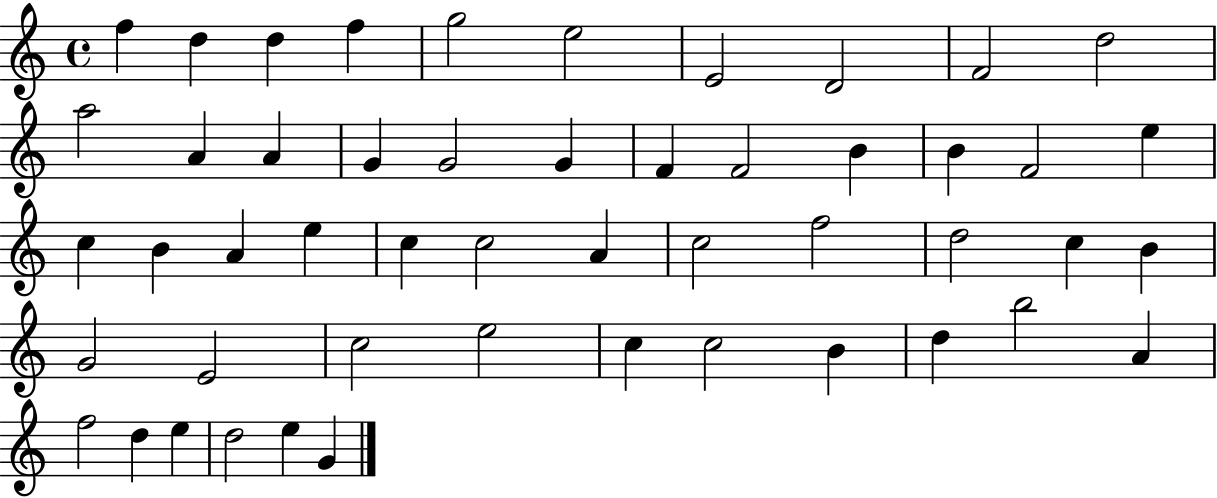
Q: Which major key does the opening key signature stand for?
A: C major